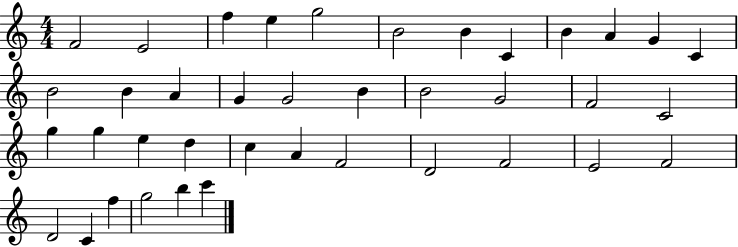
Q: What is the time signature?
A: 4/4